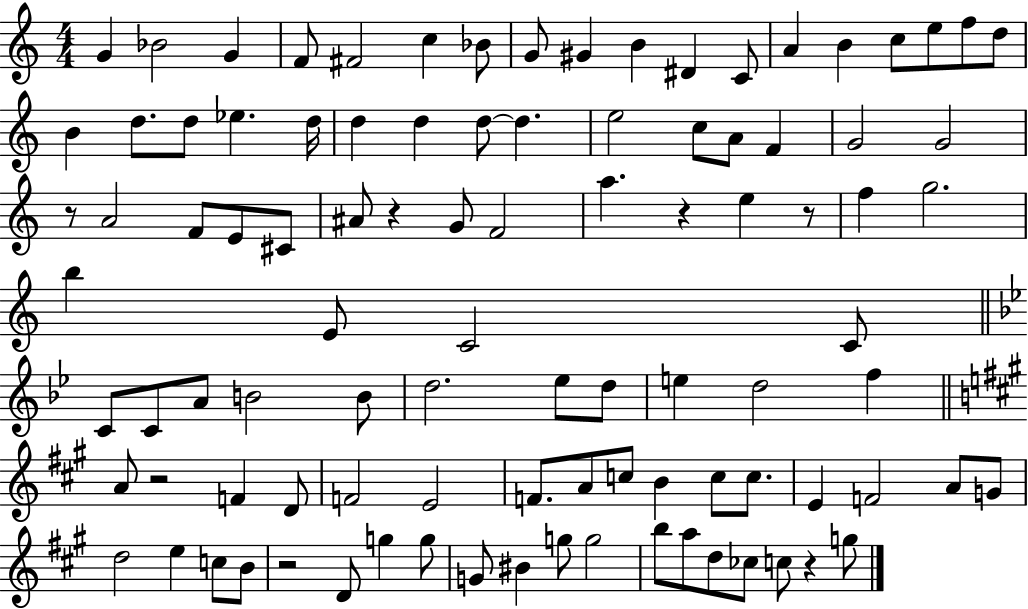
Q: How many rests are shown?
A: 7